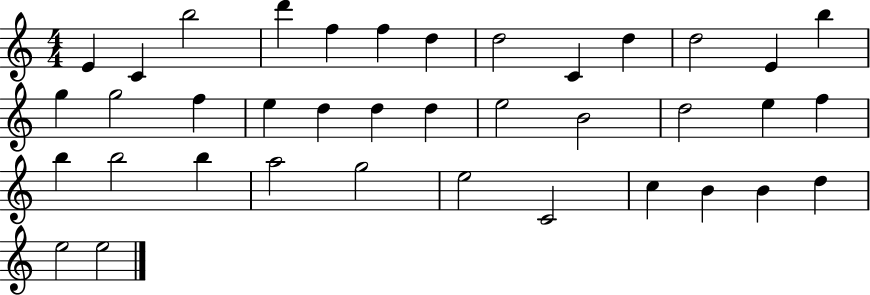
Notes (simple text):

E4/q C4/q B5/h D6/q F5/q F5/q D5/q D5/h C4/q D5/q D5/h E4/q B5/q G5/q G5/h F5/q E5/q D5/q D5/q D5/q E5/h B4/h D5/h E5/q F5/q B5/q B5/h B5/q A5/h G5/h E5/h C4/h C5/q B4/q B4/q D5/q E5/h E5/h